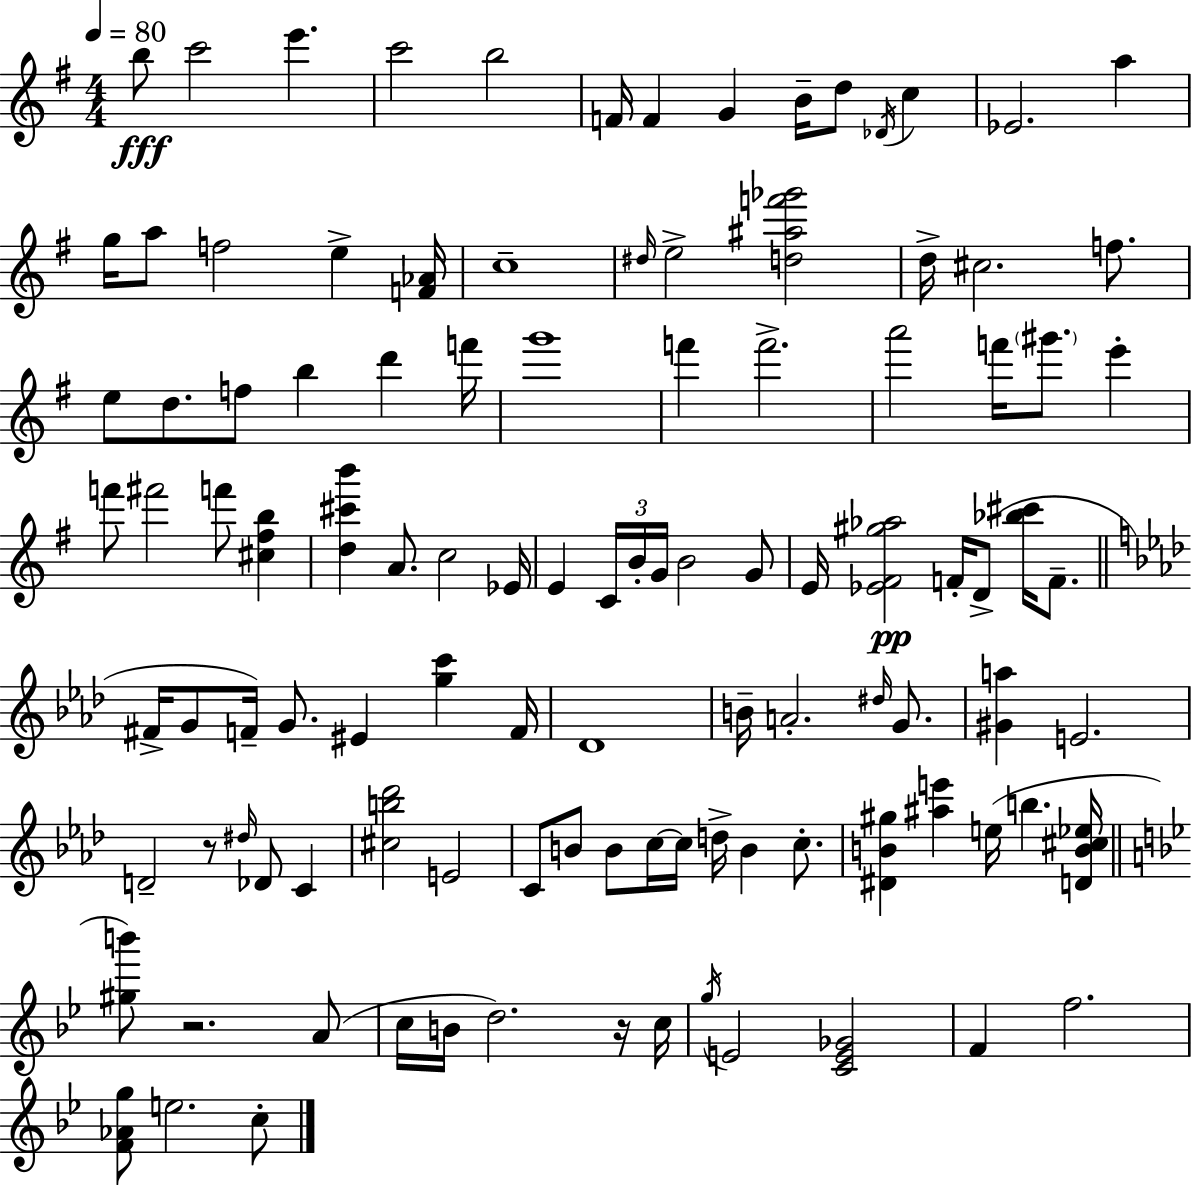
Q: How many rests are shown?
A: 3